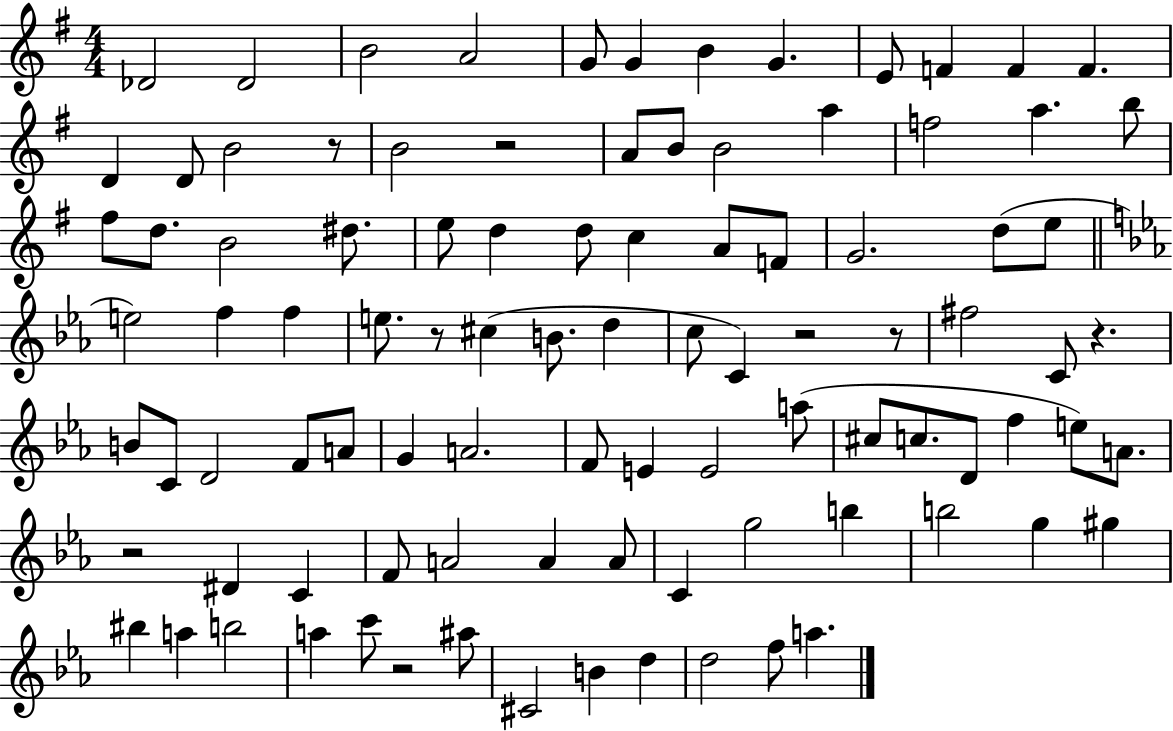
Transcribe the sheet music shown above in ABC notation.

X:1
T:
M:4/4
L:1/8
K:G
_D4 _D4 | B4 A4 | G G2 B2 G3 | E =F2 =F2 =F3 |
D2 D B4 z | B4 z4 | A B B4 a2 | =f4 a3 b |
f d3/2 B4 ^d3/2 | e d2 d c2 A =F | G6 (d e ||
K:Cm
=e4) f2 f2 | =e3/2 z (^c2 =B3/2 d2 | c C2) z4 z | ^f4 C z3 |
=B C D4 F =A | G2 =A6 | F =E2 =E4 (=a | ^c =c3/2 D f2 =e) =A3/2 |
z4 ^D2 C2 | F =A4 =A2 =A | C2 g4 =b2 | =b4 g2 ^g2 |
^b2 =a2 =b4 | =a2 c' z4 ^a | ^C4 =B2 d2 | d4 f =a3 |]